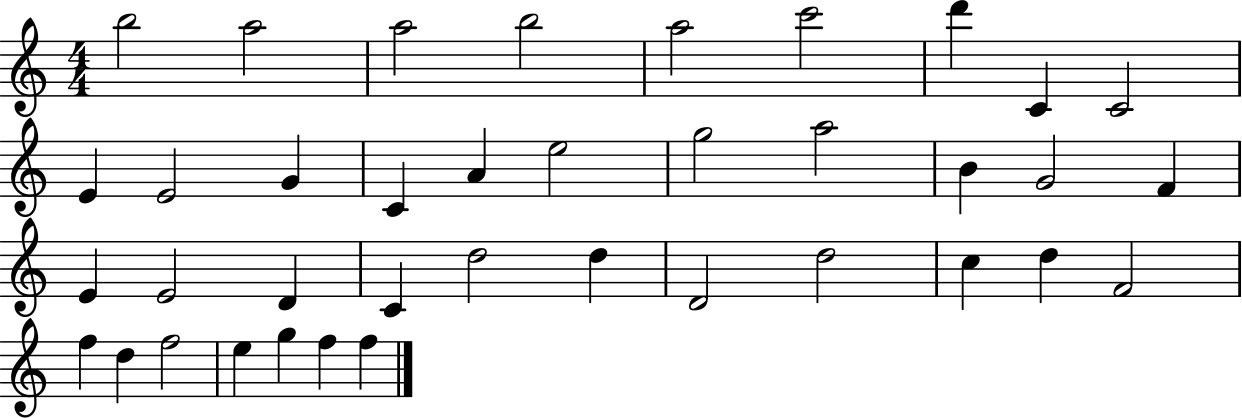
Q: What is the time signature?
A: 4/4